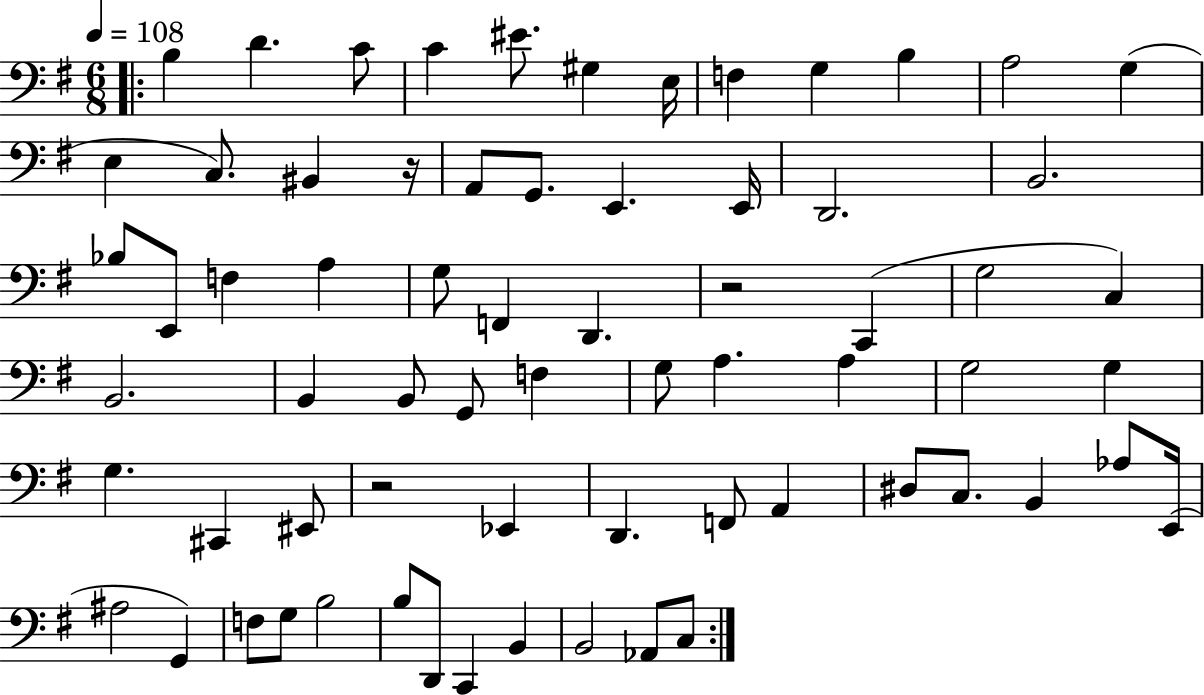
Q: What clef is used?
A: bass